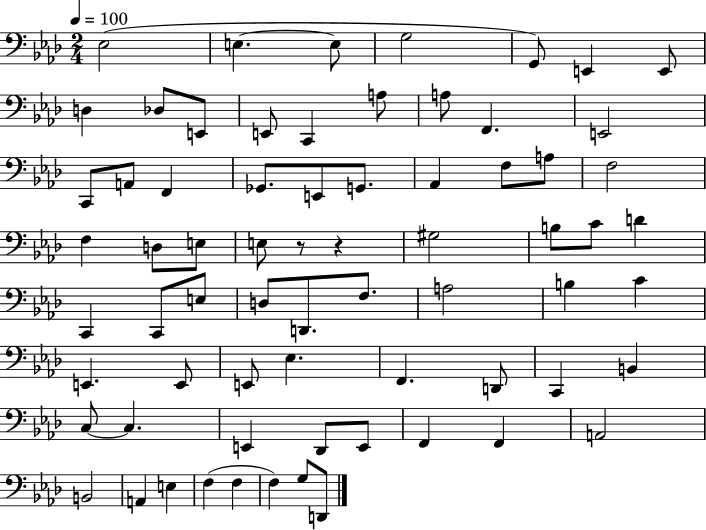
X:1
T:
M:2/4
L:1/8
Q:1/4=100
K:Ab clef=bass
(E,4 | =E,3- =E, | G,4 | G,,) =E,,2 =E,, |
=D,2 _D, =E,, | =E,, C,,2 =A, | =A, F,,3 | =E,,4 |
C,, =A,, F,,2 | _G,,3/2 =E,, =G,,3/2 | A,,2 F, =A, | F,4 |
F,2 =D, =E, | =E, z z2 | ^G,4 | =B, C =D2 |
C,,2 C,, =E, | =D, =D,,3/2 F,3/2 | =A,4 | =B,2 C2 |
=E,,3 =E,, | =E,, _E,3 | F,,3 =D,, | C,,2 =B,,2 |
C,- C,3 | =E,,2 D,, =E,, | F,,2 F,,2 | =A,,4 |
=B,,4 | =A,,2 =E,2 | (F,2 F,2 | F,2) G, =D,, |]